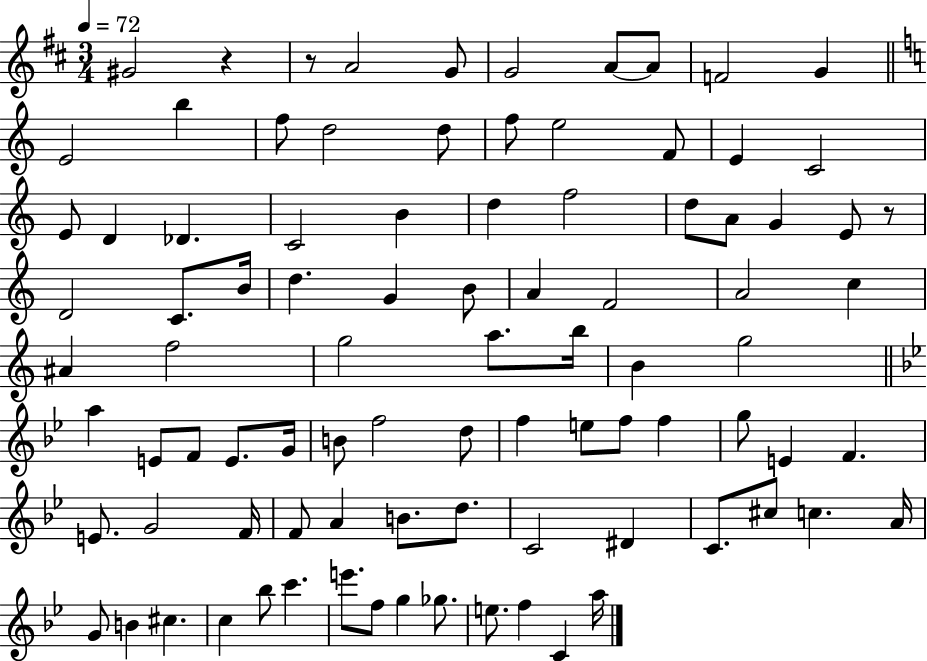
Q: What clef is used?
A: treble